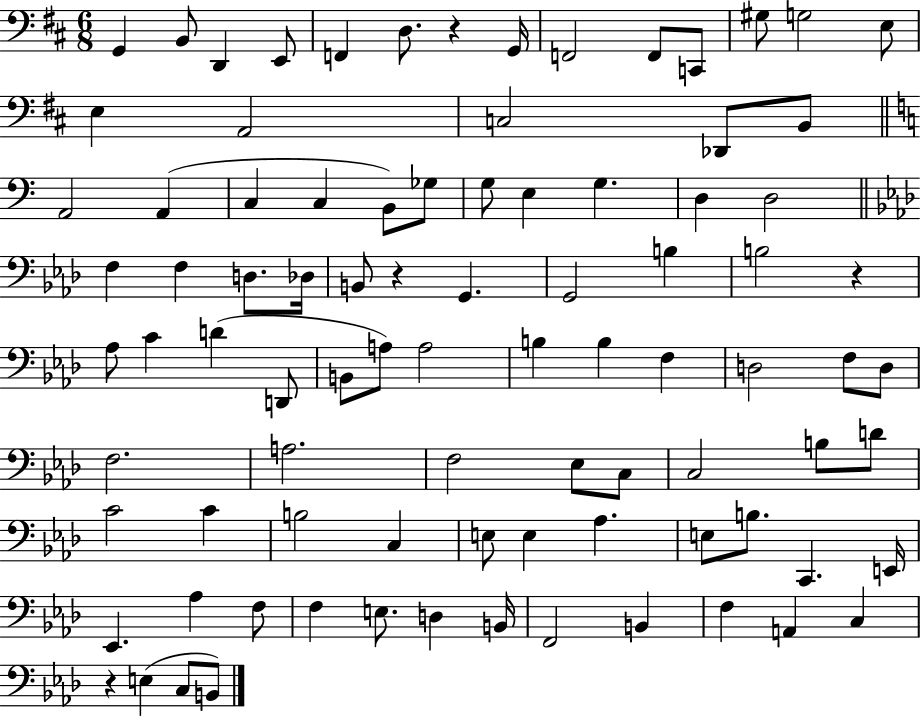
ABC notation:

X:1
T:
M:6/8
L:1/8
K:D clef=bass
G,,2 B,, D,,2 E,, | =F,,2 D,3/2 z2 G,,/2 | =F,,4 =F,, =C,, | ^G, =G,4 E, |
E,2 A,,4 | =C,4 _D,, B,, ||
K:Am clef=bass
A,,4 (A,,2 | C,2 C,2 B,,) _G, | G, E,2 G,3 | D,2 D,4 ||
K:Ab clef=bass
F,2 F,2 =D,3/2 _D,/2 | =B,, z2 G,,3 | G,,4 =B,2 | =B,4 z2 |
A, C2 (=D2 =D,, | =B,, =A,) =A,4 | =B,2 =B,2 F,2 | =D,4 F, =D, |
F,6 | =A,6 | F,4 E, C, | C,4 =B, =D |
C4 C2 | =B,4 C,2 | =E, =E,2 A,3 | =E, =B,3/2 C,,3 =E,,/2 |
E,,3 A,2 F, | F,2 =E,3/2 =D,2 =B,,/2 | F,,4 =B,,2 | F,2 =A,,2 C,2 |
z2 (=E,2 C, =B,,) |]